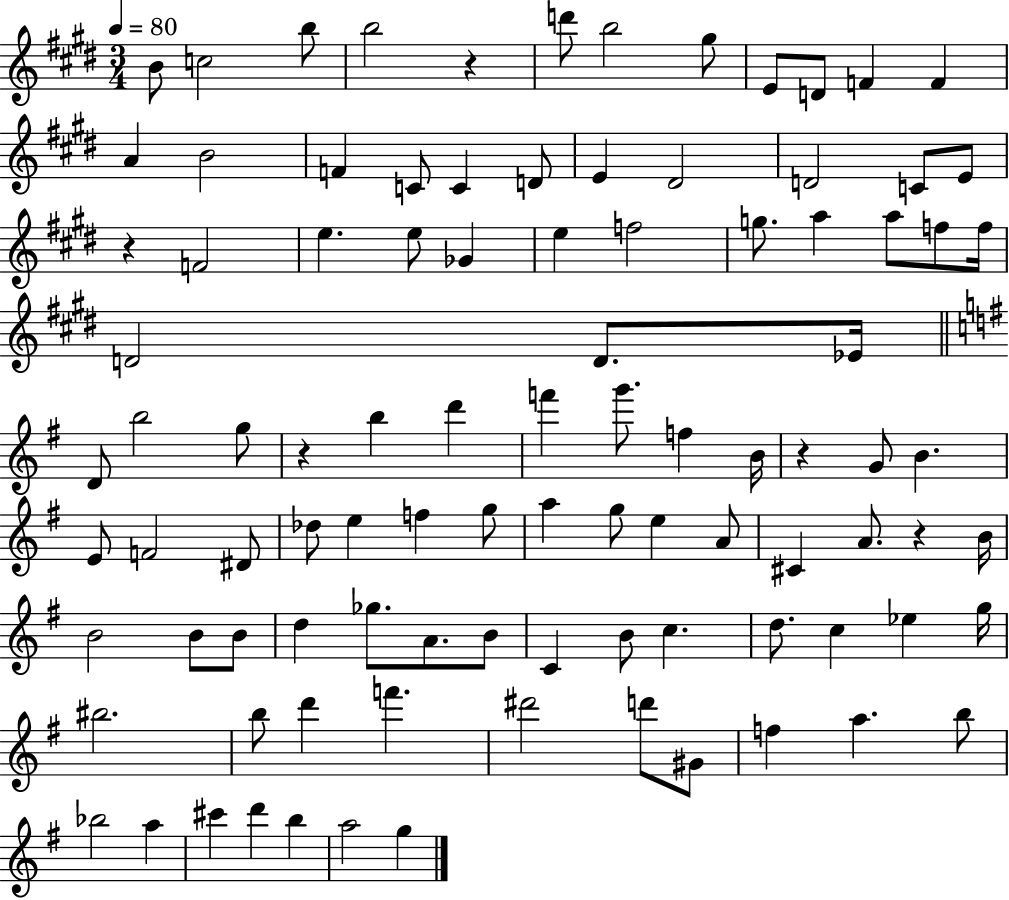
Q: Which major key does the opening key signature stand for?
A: E major